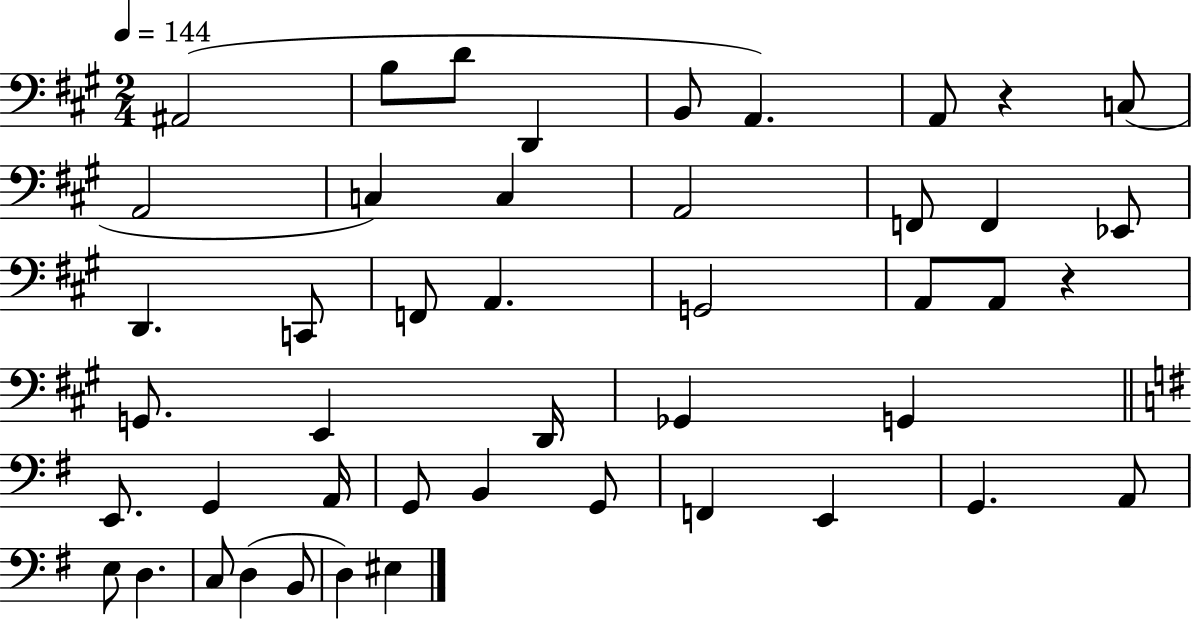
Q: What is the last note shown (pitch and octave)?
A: E#3